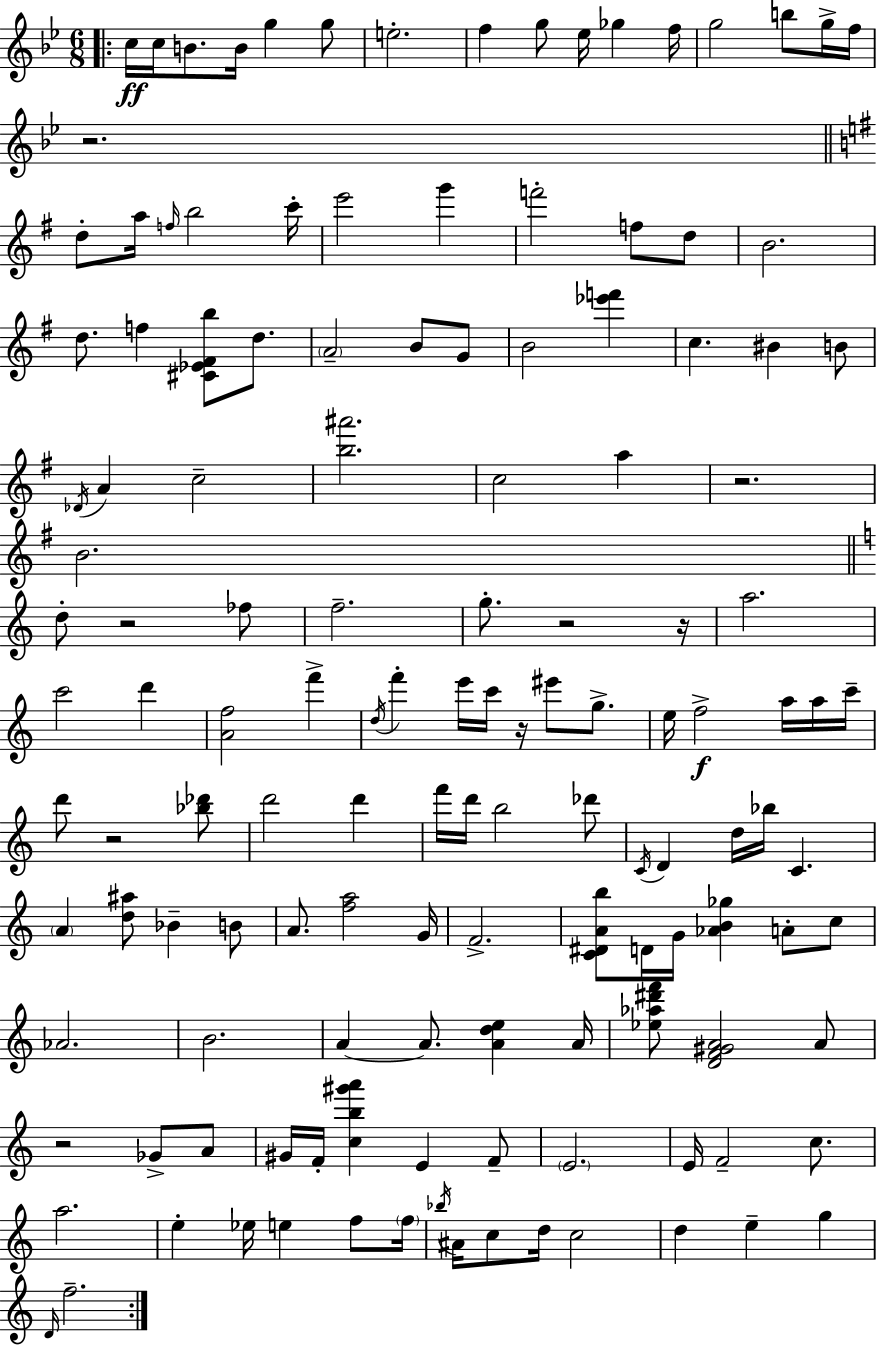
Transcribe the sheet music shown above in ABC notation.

X:1
T:
M:6/8
L:1/8
K:Bb
|: !ff!c/2 c/2 =B3/2 =B/2 g2 g | .=e6 | f2 g e/2 _g2 f/2 | g4 =b !accent!g/2 f/2 |
z6 ||
K:G
.d a/2 {=f/2} b4 .c'/2 | e'4 g'2 | .=f'4 =f d | B6 |
d3/2 =f2 [^C_E^Fb] d3/2 | !tenuto!A4 B G | B4 [_e'=f']2 | c3 ^B2 =B |
{/_D/2} A2 !tenuto!c4 | [b^a']6 | c4 a2 | z6 |
B6 ||
K:C
.d z4 _f | !tenuto!f6 | .g3/2 z4 z/2 | a6 |
c'4 d'2 | [Af]4 !accent!f'2 | {/d/2} .f'2 e'/2 c'/2 z/2 ^e' !accent!g3/2 | e/2 !f!!accent!f4 a/2 a/2 !tenuto!c'/2 |
d' z4 [_b_d'] | d'4 d'2 | f'/2 d'/2 b4 _d' | {/C/2} D2 d/2 _b/2 C3 |
A2 [d^a] !tenuto!_B2 =B | A3/2 [fa]4 G/2 | !accent!F6 | [C^DAb] =D/2 G/2 [_AB_g]2 .=A c |
_A6 | B6 | A2- A3/2 [Ade]2 A/2 | [_e_a^d'f'] [=DF^G=A]4 =A |
z4 !accent!_G A | ^G/2 .F/2 [cb^g'a']2 E2 !tenuto!F | E6 | E/2 !tenuto!F4 c3/2 |
a6 | .e2 _e/2 =e2 f f/2 | {/_b/2} ^A/2 c d/2 c4 | d2 !tenuto!e2 g2 |
{D/2} !tenuto!f6 :|